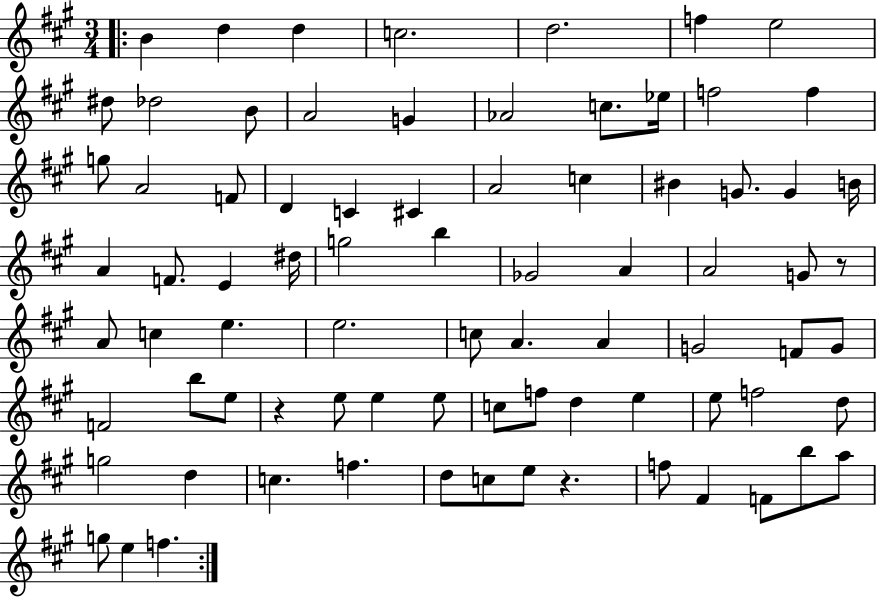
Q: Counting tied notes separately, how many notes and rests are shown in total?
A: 80